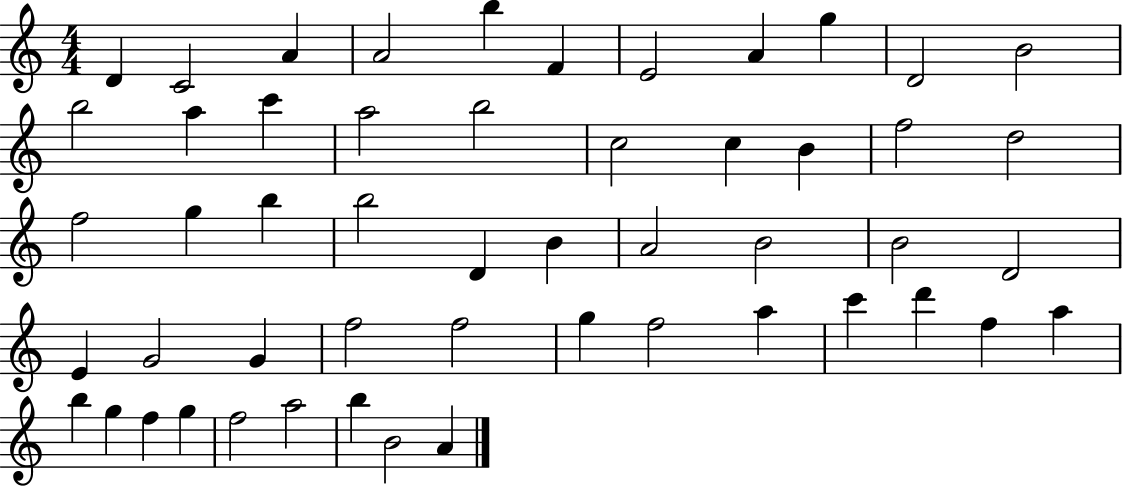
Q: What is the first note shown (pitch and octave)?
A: D4